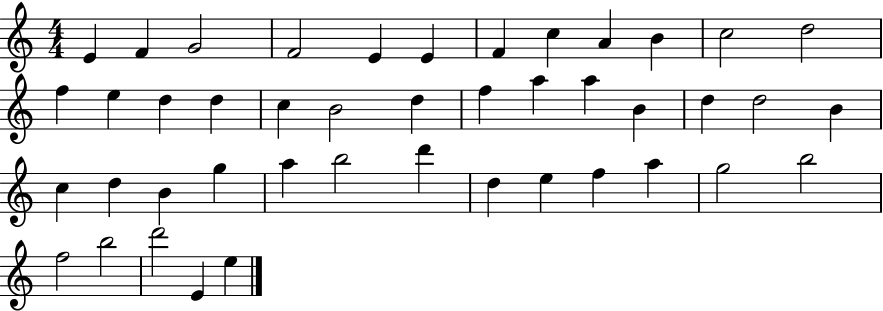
{
  \clef treble
  \numericTimeSignature
  \time 4/4
  \key c \major
  e'4 f'4 g'2 | f'2 e'4 e'4 | f'4 c''4 a'4 b'4 | c''2 d''2 | \break f''4 e''4 d''4 d''4 | c''4 b'2 d''4 | f''4 a''4 a''4 b'4 | d''4 d''2 b'4 | \break c''4 d''4 b'4 g''4 | a''4 b''2 d'''4 | d''4 e''4 f''4 a''4 | g''2 b''2 | \break f''2 b''2 | d'''2 e'4 e''4 | \bar "|."
}